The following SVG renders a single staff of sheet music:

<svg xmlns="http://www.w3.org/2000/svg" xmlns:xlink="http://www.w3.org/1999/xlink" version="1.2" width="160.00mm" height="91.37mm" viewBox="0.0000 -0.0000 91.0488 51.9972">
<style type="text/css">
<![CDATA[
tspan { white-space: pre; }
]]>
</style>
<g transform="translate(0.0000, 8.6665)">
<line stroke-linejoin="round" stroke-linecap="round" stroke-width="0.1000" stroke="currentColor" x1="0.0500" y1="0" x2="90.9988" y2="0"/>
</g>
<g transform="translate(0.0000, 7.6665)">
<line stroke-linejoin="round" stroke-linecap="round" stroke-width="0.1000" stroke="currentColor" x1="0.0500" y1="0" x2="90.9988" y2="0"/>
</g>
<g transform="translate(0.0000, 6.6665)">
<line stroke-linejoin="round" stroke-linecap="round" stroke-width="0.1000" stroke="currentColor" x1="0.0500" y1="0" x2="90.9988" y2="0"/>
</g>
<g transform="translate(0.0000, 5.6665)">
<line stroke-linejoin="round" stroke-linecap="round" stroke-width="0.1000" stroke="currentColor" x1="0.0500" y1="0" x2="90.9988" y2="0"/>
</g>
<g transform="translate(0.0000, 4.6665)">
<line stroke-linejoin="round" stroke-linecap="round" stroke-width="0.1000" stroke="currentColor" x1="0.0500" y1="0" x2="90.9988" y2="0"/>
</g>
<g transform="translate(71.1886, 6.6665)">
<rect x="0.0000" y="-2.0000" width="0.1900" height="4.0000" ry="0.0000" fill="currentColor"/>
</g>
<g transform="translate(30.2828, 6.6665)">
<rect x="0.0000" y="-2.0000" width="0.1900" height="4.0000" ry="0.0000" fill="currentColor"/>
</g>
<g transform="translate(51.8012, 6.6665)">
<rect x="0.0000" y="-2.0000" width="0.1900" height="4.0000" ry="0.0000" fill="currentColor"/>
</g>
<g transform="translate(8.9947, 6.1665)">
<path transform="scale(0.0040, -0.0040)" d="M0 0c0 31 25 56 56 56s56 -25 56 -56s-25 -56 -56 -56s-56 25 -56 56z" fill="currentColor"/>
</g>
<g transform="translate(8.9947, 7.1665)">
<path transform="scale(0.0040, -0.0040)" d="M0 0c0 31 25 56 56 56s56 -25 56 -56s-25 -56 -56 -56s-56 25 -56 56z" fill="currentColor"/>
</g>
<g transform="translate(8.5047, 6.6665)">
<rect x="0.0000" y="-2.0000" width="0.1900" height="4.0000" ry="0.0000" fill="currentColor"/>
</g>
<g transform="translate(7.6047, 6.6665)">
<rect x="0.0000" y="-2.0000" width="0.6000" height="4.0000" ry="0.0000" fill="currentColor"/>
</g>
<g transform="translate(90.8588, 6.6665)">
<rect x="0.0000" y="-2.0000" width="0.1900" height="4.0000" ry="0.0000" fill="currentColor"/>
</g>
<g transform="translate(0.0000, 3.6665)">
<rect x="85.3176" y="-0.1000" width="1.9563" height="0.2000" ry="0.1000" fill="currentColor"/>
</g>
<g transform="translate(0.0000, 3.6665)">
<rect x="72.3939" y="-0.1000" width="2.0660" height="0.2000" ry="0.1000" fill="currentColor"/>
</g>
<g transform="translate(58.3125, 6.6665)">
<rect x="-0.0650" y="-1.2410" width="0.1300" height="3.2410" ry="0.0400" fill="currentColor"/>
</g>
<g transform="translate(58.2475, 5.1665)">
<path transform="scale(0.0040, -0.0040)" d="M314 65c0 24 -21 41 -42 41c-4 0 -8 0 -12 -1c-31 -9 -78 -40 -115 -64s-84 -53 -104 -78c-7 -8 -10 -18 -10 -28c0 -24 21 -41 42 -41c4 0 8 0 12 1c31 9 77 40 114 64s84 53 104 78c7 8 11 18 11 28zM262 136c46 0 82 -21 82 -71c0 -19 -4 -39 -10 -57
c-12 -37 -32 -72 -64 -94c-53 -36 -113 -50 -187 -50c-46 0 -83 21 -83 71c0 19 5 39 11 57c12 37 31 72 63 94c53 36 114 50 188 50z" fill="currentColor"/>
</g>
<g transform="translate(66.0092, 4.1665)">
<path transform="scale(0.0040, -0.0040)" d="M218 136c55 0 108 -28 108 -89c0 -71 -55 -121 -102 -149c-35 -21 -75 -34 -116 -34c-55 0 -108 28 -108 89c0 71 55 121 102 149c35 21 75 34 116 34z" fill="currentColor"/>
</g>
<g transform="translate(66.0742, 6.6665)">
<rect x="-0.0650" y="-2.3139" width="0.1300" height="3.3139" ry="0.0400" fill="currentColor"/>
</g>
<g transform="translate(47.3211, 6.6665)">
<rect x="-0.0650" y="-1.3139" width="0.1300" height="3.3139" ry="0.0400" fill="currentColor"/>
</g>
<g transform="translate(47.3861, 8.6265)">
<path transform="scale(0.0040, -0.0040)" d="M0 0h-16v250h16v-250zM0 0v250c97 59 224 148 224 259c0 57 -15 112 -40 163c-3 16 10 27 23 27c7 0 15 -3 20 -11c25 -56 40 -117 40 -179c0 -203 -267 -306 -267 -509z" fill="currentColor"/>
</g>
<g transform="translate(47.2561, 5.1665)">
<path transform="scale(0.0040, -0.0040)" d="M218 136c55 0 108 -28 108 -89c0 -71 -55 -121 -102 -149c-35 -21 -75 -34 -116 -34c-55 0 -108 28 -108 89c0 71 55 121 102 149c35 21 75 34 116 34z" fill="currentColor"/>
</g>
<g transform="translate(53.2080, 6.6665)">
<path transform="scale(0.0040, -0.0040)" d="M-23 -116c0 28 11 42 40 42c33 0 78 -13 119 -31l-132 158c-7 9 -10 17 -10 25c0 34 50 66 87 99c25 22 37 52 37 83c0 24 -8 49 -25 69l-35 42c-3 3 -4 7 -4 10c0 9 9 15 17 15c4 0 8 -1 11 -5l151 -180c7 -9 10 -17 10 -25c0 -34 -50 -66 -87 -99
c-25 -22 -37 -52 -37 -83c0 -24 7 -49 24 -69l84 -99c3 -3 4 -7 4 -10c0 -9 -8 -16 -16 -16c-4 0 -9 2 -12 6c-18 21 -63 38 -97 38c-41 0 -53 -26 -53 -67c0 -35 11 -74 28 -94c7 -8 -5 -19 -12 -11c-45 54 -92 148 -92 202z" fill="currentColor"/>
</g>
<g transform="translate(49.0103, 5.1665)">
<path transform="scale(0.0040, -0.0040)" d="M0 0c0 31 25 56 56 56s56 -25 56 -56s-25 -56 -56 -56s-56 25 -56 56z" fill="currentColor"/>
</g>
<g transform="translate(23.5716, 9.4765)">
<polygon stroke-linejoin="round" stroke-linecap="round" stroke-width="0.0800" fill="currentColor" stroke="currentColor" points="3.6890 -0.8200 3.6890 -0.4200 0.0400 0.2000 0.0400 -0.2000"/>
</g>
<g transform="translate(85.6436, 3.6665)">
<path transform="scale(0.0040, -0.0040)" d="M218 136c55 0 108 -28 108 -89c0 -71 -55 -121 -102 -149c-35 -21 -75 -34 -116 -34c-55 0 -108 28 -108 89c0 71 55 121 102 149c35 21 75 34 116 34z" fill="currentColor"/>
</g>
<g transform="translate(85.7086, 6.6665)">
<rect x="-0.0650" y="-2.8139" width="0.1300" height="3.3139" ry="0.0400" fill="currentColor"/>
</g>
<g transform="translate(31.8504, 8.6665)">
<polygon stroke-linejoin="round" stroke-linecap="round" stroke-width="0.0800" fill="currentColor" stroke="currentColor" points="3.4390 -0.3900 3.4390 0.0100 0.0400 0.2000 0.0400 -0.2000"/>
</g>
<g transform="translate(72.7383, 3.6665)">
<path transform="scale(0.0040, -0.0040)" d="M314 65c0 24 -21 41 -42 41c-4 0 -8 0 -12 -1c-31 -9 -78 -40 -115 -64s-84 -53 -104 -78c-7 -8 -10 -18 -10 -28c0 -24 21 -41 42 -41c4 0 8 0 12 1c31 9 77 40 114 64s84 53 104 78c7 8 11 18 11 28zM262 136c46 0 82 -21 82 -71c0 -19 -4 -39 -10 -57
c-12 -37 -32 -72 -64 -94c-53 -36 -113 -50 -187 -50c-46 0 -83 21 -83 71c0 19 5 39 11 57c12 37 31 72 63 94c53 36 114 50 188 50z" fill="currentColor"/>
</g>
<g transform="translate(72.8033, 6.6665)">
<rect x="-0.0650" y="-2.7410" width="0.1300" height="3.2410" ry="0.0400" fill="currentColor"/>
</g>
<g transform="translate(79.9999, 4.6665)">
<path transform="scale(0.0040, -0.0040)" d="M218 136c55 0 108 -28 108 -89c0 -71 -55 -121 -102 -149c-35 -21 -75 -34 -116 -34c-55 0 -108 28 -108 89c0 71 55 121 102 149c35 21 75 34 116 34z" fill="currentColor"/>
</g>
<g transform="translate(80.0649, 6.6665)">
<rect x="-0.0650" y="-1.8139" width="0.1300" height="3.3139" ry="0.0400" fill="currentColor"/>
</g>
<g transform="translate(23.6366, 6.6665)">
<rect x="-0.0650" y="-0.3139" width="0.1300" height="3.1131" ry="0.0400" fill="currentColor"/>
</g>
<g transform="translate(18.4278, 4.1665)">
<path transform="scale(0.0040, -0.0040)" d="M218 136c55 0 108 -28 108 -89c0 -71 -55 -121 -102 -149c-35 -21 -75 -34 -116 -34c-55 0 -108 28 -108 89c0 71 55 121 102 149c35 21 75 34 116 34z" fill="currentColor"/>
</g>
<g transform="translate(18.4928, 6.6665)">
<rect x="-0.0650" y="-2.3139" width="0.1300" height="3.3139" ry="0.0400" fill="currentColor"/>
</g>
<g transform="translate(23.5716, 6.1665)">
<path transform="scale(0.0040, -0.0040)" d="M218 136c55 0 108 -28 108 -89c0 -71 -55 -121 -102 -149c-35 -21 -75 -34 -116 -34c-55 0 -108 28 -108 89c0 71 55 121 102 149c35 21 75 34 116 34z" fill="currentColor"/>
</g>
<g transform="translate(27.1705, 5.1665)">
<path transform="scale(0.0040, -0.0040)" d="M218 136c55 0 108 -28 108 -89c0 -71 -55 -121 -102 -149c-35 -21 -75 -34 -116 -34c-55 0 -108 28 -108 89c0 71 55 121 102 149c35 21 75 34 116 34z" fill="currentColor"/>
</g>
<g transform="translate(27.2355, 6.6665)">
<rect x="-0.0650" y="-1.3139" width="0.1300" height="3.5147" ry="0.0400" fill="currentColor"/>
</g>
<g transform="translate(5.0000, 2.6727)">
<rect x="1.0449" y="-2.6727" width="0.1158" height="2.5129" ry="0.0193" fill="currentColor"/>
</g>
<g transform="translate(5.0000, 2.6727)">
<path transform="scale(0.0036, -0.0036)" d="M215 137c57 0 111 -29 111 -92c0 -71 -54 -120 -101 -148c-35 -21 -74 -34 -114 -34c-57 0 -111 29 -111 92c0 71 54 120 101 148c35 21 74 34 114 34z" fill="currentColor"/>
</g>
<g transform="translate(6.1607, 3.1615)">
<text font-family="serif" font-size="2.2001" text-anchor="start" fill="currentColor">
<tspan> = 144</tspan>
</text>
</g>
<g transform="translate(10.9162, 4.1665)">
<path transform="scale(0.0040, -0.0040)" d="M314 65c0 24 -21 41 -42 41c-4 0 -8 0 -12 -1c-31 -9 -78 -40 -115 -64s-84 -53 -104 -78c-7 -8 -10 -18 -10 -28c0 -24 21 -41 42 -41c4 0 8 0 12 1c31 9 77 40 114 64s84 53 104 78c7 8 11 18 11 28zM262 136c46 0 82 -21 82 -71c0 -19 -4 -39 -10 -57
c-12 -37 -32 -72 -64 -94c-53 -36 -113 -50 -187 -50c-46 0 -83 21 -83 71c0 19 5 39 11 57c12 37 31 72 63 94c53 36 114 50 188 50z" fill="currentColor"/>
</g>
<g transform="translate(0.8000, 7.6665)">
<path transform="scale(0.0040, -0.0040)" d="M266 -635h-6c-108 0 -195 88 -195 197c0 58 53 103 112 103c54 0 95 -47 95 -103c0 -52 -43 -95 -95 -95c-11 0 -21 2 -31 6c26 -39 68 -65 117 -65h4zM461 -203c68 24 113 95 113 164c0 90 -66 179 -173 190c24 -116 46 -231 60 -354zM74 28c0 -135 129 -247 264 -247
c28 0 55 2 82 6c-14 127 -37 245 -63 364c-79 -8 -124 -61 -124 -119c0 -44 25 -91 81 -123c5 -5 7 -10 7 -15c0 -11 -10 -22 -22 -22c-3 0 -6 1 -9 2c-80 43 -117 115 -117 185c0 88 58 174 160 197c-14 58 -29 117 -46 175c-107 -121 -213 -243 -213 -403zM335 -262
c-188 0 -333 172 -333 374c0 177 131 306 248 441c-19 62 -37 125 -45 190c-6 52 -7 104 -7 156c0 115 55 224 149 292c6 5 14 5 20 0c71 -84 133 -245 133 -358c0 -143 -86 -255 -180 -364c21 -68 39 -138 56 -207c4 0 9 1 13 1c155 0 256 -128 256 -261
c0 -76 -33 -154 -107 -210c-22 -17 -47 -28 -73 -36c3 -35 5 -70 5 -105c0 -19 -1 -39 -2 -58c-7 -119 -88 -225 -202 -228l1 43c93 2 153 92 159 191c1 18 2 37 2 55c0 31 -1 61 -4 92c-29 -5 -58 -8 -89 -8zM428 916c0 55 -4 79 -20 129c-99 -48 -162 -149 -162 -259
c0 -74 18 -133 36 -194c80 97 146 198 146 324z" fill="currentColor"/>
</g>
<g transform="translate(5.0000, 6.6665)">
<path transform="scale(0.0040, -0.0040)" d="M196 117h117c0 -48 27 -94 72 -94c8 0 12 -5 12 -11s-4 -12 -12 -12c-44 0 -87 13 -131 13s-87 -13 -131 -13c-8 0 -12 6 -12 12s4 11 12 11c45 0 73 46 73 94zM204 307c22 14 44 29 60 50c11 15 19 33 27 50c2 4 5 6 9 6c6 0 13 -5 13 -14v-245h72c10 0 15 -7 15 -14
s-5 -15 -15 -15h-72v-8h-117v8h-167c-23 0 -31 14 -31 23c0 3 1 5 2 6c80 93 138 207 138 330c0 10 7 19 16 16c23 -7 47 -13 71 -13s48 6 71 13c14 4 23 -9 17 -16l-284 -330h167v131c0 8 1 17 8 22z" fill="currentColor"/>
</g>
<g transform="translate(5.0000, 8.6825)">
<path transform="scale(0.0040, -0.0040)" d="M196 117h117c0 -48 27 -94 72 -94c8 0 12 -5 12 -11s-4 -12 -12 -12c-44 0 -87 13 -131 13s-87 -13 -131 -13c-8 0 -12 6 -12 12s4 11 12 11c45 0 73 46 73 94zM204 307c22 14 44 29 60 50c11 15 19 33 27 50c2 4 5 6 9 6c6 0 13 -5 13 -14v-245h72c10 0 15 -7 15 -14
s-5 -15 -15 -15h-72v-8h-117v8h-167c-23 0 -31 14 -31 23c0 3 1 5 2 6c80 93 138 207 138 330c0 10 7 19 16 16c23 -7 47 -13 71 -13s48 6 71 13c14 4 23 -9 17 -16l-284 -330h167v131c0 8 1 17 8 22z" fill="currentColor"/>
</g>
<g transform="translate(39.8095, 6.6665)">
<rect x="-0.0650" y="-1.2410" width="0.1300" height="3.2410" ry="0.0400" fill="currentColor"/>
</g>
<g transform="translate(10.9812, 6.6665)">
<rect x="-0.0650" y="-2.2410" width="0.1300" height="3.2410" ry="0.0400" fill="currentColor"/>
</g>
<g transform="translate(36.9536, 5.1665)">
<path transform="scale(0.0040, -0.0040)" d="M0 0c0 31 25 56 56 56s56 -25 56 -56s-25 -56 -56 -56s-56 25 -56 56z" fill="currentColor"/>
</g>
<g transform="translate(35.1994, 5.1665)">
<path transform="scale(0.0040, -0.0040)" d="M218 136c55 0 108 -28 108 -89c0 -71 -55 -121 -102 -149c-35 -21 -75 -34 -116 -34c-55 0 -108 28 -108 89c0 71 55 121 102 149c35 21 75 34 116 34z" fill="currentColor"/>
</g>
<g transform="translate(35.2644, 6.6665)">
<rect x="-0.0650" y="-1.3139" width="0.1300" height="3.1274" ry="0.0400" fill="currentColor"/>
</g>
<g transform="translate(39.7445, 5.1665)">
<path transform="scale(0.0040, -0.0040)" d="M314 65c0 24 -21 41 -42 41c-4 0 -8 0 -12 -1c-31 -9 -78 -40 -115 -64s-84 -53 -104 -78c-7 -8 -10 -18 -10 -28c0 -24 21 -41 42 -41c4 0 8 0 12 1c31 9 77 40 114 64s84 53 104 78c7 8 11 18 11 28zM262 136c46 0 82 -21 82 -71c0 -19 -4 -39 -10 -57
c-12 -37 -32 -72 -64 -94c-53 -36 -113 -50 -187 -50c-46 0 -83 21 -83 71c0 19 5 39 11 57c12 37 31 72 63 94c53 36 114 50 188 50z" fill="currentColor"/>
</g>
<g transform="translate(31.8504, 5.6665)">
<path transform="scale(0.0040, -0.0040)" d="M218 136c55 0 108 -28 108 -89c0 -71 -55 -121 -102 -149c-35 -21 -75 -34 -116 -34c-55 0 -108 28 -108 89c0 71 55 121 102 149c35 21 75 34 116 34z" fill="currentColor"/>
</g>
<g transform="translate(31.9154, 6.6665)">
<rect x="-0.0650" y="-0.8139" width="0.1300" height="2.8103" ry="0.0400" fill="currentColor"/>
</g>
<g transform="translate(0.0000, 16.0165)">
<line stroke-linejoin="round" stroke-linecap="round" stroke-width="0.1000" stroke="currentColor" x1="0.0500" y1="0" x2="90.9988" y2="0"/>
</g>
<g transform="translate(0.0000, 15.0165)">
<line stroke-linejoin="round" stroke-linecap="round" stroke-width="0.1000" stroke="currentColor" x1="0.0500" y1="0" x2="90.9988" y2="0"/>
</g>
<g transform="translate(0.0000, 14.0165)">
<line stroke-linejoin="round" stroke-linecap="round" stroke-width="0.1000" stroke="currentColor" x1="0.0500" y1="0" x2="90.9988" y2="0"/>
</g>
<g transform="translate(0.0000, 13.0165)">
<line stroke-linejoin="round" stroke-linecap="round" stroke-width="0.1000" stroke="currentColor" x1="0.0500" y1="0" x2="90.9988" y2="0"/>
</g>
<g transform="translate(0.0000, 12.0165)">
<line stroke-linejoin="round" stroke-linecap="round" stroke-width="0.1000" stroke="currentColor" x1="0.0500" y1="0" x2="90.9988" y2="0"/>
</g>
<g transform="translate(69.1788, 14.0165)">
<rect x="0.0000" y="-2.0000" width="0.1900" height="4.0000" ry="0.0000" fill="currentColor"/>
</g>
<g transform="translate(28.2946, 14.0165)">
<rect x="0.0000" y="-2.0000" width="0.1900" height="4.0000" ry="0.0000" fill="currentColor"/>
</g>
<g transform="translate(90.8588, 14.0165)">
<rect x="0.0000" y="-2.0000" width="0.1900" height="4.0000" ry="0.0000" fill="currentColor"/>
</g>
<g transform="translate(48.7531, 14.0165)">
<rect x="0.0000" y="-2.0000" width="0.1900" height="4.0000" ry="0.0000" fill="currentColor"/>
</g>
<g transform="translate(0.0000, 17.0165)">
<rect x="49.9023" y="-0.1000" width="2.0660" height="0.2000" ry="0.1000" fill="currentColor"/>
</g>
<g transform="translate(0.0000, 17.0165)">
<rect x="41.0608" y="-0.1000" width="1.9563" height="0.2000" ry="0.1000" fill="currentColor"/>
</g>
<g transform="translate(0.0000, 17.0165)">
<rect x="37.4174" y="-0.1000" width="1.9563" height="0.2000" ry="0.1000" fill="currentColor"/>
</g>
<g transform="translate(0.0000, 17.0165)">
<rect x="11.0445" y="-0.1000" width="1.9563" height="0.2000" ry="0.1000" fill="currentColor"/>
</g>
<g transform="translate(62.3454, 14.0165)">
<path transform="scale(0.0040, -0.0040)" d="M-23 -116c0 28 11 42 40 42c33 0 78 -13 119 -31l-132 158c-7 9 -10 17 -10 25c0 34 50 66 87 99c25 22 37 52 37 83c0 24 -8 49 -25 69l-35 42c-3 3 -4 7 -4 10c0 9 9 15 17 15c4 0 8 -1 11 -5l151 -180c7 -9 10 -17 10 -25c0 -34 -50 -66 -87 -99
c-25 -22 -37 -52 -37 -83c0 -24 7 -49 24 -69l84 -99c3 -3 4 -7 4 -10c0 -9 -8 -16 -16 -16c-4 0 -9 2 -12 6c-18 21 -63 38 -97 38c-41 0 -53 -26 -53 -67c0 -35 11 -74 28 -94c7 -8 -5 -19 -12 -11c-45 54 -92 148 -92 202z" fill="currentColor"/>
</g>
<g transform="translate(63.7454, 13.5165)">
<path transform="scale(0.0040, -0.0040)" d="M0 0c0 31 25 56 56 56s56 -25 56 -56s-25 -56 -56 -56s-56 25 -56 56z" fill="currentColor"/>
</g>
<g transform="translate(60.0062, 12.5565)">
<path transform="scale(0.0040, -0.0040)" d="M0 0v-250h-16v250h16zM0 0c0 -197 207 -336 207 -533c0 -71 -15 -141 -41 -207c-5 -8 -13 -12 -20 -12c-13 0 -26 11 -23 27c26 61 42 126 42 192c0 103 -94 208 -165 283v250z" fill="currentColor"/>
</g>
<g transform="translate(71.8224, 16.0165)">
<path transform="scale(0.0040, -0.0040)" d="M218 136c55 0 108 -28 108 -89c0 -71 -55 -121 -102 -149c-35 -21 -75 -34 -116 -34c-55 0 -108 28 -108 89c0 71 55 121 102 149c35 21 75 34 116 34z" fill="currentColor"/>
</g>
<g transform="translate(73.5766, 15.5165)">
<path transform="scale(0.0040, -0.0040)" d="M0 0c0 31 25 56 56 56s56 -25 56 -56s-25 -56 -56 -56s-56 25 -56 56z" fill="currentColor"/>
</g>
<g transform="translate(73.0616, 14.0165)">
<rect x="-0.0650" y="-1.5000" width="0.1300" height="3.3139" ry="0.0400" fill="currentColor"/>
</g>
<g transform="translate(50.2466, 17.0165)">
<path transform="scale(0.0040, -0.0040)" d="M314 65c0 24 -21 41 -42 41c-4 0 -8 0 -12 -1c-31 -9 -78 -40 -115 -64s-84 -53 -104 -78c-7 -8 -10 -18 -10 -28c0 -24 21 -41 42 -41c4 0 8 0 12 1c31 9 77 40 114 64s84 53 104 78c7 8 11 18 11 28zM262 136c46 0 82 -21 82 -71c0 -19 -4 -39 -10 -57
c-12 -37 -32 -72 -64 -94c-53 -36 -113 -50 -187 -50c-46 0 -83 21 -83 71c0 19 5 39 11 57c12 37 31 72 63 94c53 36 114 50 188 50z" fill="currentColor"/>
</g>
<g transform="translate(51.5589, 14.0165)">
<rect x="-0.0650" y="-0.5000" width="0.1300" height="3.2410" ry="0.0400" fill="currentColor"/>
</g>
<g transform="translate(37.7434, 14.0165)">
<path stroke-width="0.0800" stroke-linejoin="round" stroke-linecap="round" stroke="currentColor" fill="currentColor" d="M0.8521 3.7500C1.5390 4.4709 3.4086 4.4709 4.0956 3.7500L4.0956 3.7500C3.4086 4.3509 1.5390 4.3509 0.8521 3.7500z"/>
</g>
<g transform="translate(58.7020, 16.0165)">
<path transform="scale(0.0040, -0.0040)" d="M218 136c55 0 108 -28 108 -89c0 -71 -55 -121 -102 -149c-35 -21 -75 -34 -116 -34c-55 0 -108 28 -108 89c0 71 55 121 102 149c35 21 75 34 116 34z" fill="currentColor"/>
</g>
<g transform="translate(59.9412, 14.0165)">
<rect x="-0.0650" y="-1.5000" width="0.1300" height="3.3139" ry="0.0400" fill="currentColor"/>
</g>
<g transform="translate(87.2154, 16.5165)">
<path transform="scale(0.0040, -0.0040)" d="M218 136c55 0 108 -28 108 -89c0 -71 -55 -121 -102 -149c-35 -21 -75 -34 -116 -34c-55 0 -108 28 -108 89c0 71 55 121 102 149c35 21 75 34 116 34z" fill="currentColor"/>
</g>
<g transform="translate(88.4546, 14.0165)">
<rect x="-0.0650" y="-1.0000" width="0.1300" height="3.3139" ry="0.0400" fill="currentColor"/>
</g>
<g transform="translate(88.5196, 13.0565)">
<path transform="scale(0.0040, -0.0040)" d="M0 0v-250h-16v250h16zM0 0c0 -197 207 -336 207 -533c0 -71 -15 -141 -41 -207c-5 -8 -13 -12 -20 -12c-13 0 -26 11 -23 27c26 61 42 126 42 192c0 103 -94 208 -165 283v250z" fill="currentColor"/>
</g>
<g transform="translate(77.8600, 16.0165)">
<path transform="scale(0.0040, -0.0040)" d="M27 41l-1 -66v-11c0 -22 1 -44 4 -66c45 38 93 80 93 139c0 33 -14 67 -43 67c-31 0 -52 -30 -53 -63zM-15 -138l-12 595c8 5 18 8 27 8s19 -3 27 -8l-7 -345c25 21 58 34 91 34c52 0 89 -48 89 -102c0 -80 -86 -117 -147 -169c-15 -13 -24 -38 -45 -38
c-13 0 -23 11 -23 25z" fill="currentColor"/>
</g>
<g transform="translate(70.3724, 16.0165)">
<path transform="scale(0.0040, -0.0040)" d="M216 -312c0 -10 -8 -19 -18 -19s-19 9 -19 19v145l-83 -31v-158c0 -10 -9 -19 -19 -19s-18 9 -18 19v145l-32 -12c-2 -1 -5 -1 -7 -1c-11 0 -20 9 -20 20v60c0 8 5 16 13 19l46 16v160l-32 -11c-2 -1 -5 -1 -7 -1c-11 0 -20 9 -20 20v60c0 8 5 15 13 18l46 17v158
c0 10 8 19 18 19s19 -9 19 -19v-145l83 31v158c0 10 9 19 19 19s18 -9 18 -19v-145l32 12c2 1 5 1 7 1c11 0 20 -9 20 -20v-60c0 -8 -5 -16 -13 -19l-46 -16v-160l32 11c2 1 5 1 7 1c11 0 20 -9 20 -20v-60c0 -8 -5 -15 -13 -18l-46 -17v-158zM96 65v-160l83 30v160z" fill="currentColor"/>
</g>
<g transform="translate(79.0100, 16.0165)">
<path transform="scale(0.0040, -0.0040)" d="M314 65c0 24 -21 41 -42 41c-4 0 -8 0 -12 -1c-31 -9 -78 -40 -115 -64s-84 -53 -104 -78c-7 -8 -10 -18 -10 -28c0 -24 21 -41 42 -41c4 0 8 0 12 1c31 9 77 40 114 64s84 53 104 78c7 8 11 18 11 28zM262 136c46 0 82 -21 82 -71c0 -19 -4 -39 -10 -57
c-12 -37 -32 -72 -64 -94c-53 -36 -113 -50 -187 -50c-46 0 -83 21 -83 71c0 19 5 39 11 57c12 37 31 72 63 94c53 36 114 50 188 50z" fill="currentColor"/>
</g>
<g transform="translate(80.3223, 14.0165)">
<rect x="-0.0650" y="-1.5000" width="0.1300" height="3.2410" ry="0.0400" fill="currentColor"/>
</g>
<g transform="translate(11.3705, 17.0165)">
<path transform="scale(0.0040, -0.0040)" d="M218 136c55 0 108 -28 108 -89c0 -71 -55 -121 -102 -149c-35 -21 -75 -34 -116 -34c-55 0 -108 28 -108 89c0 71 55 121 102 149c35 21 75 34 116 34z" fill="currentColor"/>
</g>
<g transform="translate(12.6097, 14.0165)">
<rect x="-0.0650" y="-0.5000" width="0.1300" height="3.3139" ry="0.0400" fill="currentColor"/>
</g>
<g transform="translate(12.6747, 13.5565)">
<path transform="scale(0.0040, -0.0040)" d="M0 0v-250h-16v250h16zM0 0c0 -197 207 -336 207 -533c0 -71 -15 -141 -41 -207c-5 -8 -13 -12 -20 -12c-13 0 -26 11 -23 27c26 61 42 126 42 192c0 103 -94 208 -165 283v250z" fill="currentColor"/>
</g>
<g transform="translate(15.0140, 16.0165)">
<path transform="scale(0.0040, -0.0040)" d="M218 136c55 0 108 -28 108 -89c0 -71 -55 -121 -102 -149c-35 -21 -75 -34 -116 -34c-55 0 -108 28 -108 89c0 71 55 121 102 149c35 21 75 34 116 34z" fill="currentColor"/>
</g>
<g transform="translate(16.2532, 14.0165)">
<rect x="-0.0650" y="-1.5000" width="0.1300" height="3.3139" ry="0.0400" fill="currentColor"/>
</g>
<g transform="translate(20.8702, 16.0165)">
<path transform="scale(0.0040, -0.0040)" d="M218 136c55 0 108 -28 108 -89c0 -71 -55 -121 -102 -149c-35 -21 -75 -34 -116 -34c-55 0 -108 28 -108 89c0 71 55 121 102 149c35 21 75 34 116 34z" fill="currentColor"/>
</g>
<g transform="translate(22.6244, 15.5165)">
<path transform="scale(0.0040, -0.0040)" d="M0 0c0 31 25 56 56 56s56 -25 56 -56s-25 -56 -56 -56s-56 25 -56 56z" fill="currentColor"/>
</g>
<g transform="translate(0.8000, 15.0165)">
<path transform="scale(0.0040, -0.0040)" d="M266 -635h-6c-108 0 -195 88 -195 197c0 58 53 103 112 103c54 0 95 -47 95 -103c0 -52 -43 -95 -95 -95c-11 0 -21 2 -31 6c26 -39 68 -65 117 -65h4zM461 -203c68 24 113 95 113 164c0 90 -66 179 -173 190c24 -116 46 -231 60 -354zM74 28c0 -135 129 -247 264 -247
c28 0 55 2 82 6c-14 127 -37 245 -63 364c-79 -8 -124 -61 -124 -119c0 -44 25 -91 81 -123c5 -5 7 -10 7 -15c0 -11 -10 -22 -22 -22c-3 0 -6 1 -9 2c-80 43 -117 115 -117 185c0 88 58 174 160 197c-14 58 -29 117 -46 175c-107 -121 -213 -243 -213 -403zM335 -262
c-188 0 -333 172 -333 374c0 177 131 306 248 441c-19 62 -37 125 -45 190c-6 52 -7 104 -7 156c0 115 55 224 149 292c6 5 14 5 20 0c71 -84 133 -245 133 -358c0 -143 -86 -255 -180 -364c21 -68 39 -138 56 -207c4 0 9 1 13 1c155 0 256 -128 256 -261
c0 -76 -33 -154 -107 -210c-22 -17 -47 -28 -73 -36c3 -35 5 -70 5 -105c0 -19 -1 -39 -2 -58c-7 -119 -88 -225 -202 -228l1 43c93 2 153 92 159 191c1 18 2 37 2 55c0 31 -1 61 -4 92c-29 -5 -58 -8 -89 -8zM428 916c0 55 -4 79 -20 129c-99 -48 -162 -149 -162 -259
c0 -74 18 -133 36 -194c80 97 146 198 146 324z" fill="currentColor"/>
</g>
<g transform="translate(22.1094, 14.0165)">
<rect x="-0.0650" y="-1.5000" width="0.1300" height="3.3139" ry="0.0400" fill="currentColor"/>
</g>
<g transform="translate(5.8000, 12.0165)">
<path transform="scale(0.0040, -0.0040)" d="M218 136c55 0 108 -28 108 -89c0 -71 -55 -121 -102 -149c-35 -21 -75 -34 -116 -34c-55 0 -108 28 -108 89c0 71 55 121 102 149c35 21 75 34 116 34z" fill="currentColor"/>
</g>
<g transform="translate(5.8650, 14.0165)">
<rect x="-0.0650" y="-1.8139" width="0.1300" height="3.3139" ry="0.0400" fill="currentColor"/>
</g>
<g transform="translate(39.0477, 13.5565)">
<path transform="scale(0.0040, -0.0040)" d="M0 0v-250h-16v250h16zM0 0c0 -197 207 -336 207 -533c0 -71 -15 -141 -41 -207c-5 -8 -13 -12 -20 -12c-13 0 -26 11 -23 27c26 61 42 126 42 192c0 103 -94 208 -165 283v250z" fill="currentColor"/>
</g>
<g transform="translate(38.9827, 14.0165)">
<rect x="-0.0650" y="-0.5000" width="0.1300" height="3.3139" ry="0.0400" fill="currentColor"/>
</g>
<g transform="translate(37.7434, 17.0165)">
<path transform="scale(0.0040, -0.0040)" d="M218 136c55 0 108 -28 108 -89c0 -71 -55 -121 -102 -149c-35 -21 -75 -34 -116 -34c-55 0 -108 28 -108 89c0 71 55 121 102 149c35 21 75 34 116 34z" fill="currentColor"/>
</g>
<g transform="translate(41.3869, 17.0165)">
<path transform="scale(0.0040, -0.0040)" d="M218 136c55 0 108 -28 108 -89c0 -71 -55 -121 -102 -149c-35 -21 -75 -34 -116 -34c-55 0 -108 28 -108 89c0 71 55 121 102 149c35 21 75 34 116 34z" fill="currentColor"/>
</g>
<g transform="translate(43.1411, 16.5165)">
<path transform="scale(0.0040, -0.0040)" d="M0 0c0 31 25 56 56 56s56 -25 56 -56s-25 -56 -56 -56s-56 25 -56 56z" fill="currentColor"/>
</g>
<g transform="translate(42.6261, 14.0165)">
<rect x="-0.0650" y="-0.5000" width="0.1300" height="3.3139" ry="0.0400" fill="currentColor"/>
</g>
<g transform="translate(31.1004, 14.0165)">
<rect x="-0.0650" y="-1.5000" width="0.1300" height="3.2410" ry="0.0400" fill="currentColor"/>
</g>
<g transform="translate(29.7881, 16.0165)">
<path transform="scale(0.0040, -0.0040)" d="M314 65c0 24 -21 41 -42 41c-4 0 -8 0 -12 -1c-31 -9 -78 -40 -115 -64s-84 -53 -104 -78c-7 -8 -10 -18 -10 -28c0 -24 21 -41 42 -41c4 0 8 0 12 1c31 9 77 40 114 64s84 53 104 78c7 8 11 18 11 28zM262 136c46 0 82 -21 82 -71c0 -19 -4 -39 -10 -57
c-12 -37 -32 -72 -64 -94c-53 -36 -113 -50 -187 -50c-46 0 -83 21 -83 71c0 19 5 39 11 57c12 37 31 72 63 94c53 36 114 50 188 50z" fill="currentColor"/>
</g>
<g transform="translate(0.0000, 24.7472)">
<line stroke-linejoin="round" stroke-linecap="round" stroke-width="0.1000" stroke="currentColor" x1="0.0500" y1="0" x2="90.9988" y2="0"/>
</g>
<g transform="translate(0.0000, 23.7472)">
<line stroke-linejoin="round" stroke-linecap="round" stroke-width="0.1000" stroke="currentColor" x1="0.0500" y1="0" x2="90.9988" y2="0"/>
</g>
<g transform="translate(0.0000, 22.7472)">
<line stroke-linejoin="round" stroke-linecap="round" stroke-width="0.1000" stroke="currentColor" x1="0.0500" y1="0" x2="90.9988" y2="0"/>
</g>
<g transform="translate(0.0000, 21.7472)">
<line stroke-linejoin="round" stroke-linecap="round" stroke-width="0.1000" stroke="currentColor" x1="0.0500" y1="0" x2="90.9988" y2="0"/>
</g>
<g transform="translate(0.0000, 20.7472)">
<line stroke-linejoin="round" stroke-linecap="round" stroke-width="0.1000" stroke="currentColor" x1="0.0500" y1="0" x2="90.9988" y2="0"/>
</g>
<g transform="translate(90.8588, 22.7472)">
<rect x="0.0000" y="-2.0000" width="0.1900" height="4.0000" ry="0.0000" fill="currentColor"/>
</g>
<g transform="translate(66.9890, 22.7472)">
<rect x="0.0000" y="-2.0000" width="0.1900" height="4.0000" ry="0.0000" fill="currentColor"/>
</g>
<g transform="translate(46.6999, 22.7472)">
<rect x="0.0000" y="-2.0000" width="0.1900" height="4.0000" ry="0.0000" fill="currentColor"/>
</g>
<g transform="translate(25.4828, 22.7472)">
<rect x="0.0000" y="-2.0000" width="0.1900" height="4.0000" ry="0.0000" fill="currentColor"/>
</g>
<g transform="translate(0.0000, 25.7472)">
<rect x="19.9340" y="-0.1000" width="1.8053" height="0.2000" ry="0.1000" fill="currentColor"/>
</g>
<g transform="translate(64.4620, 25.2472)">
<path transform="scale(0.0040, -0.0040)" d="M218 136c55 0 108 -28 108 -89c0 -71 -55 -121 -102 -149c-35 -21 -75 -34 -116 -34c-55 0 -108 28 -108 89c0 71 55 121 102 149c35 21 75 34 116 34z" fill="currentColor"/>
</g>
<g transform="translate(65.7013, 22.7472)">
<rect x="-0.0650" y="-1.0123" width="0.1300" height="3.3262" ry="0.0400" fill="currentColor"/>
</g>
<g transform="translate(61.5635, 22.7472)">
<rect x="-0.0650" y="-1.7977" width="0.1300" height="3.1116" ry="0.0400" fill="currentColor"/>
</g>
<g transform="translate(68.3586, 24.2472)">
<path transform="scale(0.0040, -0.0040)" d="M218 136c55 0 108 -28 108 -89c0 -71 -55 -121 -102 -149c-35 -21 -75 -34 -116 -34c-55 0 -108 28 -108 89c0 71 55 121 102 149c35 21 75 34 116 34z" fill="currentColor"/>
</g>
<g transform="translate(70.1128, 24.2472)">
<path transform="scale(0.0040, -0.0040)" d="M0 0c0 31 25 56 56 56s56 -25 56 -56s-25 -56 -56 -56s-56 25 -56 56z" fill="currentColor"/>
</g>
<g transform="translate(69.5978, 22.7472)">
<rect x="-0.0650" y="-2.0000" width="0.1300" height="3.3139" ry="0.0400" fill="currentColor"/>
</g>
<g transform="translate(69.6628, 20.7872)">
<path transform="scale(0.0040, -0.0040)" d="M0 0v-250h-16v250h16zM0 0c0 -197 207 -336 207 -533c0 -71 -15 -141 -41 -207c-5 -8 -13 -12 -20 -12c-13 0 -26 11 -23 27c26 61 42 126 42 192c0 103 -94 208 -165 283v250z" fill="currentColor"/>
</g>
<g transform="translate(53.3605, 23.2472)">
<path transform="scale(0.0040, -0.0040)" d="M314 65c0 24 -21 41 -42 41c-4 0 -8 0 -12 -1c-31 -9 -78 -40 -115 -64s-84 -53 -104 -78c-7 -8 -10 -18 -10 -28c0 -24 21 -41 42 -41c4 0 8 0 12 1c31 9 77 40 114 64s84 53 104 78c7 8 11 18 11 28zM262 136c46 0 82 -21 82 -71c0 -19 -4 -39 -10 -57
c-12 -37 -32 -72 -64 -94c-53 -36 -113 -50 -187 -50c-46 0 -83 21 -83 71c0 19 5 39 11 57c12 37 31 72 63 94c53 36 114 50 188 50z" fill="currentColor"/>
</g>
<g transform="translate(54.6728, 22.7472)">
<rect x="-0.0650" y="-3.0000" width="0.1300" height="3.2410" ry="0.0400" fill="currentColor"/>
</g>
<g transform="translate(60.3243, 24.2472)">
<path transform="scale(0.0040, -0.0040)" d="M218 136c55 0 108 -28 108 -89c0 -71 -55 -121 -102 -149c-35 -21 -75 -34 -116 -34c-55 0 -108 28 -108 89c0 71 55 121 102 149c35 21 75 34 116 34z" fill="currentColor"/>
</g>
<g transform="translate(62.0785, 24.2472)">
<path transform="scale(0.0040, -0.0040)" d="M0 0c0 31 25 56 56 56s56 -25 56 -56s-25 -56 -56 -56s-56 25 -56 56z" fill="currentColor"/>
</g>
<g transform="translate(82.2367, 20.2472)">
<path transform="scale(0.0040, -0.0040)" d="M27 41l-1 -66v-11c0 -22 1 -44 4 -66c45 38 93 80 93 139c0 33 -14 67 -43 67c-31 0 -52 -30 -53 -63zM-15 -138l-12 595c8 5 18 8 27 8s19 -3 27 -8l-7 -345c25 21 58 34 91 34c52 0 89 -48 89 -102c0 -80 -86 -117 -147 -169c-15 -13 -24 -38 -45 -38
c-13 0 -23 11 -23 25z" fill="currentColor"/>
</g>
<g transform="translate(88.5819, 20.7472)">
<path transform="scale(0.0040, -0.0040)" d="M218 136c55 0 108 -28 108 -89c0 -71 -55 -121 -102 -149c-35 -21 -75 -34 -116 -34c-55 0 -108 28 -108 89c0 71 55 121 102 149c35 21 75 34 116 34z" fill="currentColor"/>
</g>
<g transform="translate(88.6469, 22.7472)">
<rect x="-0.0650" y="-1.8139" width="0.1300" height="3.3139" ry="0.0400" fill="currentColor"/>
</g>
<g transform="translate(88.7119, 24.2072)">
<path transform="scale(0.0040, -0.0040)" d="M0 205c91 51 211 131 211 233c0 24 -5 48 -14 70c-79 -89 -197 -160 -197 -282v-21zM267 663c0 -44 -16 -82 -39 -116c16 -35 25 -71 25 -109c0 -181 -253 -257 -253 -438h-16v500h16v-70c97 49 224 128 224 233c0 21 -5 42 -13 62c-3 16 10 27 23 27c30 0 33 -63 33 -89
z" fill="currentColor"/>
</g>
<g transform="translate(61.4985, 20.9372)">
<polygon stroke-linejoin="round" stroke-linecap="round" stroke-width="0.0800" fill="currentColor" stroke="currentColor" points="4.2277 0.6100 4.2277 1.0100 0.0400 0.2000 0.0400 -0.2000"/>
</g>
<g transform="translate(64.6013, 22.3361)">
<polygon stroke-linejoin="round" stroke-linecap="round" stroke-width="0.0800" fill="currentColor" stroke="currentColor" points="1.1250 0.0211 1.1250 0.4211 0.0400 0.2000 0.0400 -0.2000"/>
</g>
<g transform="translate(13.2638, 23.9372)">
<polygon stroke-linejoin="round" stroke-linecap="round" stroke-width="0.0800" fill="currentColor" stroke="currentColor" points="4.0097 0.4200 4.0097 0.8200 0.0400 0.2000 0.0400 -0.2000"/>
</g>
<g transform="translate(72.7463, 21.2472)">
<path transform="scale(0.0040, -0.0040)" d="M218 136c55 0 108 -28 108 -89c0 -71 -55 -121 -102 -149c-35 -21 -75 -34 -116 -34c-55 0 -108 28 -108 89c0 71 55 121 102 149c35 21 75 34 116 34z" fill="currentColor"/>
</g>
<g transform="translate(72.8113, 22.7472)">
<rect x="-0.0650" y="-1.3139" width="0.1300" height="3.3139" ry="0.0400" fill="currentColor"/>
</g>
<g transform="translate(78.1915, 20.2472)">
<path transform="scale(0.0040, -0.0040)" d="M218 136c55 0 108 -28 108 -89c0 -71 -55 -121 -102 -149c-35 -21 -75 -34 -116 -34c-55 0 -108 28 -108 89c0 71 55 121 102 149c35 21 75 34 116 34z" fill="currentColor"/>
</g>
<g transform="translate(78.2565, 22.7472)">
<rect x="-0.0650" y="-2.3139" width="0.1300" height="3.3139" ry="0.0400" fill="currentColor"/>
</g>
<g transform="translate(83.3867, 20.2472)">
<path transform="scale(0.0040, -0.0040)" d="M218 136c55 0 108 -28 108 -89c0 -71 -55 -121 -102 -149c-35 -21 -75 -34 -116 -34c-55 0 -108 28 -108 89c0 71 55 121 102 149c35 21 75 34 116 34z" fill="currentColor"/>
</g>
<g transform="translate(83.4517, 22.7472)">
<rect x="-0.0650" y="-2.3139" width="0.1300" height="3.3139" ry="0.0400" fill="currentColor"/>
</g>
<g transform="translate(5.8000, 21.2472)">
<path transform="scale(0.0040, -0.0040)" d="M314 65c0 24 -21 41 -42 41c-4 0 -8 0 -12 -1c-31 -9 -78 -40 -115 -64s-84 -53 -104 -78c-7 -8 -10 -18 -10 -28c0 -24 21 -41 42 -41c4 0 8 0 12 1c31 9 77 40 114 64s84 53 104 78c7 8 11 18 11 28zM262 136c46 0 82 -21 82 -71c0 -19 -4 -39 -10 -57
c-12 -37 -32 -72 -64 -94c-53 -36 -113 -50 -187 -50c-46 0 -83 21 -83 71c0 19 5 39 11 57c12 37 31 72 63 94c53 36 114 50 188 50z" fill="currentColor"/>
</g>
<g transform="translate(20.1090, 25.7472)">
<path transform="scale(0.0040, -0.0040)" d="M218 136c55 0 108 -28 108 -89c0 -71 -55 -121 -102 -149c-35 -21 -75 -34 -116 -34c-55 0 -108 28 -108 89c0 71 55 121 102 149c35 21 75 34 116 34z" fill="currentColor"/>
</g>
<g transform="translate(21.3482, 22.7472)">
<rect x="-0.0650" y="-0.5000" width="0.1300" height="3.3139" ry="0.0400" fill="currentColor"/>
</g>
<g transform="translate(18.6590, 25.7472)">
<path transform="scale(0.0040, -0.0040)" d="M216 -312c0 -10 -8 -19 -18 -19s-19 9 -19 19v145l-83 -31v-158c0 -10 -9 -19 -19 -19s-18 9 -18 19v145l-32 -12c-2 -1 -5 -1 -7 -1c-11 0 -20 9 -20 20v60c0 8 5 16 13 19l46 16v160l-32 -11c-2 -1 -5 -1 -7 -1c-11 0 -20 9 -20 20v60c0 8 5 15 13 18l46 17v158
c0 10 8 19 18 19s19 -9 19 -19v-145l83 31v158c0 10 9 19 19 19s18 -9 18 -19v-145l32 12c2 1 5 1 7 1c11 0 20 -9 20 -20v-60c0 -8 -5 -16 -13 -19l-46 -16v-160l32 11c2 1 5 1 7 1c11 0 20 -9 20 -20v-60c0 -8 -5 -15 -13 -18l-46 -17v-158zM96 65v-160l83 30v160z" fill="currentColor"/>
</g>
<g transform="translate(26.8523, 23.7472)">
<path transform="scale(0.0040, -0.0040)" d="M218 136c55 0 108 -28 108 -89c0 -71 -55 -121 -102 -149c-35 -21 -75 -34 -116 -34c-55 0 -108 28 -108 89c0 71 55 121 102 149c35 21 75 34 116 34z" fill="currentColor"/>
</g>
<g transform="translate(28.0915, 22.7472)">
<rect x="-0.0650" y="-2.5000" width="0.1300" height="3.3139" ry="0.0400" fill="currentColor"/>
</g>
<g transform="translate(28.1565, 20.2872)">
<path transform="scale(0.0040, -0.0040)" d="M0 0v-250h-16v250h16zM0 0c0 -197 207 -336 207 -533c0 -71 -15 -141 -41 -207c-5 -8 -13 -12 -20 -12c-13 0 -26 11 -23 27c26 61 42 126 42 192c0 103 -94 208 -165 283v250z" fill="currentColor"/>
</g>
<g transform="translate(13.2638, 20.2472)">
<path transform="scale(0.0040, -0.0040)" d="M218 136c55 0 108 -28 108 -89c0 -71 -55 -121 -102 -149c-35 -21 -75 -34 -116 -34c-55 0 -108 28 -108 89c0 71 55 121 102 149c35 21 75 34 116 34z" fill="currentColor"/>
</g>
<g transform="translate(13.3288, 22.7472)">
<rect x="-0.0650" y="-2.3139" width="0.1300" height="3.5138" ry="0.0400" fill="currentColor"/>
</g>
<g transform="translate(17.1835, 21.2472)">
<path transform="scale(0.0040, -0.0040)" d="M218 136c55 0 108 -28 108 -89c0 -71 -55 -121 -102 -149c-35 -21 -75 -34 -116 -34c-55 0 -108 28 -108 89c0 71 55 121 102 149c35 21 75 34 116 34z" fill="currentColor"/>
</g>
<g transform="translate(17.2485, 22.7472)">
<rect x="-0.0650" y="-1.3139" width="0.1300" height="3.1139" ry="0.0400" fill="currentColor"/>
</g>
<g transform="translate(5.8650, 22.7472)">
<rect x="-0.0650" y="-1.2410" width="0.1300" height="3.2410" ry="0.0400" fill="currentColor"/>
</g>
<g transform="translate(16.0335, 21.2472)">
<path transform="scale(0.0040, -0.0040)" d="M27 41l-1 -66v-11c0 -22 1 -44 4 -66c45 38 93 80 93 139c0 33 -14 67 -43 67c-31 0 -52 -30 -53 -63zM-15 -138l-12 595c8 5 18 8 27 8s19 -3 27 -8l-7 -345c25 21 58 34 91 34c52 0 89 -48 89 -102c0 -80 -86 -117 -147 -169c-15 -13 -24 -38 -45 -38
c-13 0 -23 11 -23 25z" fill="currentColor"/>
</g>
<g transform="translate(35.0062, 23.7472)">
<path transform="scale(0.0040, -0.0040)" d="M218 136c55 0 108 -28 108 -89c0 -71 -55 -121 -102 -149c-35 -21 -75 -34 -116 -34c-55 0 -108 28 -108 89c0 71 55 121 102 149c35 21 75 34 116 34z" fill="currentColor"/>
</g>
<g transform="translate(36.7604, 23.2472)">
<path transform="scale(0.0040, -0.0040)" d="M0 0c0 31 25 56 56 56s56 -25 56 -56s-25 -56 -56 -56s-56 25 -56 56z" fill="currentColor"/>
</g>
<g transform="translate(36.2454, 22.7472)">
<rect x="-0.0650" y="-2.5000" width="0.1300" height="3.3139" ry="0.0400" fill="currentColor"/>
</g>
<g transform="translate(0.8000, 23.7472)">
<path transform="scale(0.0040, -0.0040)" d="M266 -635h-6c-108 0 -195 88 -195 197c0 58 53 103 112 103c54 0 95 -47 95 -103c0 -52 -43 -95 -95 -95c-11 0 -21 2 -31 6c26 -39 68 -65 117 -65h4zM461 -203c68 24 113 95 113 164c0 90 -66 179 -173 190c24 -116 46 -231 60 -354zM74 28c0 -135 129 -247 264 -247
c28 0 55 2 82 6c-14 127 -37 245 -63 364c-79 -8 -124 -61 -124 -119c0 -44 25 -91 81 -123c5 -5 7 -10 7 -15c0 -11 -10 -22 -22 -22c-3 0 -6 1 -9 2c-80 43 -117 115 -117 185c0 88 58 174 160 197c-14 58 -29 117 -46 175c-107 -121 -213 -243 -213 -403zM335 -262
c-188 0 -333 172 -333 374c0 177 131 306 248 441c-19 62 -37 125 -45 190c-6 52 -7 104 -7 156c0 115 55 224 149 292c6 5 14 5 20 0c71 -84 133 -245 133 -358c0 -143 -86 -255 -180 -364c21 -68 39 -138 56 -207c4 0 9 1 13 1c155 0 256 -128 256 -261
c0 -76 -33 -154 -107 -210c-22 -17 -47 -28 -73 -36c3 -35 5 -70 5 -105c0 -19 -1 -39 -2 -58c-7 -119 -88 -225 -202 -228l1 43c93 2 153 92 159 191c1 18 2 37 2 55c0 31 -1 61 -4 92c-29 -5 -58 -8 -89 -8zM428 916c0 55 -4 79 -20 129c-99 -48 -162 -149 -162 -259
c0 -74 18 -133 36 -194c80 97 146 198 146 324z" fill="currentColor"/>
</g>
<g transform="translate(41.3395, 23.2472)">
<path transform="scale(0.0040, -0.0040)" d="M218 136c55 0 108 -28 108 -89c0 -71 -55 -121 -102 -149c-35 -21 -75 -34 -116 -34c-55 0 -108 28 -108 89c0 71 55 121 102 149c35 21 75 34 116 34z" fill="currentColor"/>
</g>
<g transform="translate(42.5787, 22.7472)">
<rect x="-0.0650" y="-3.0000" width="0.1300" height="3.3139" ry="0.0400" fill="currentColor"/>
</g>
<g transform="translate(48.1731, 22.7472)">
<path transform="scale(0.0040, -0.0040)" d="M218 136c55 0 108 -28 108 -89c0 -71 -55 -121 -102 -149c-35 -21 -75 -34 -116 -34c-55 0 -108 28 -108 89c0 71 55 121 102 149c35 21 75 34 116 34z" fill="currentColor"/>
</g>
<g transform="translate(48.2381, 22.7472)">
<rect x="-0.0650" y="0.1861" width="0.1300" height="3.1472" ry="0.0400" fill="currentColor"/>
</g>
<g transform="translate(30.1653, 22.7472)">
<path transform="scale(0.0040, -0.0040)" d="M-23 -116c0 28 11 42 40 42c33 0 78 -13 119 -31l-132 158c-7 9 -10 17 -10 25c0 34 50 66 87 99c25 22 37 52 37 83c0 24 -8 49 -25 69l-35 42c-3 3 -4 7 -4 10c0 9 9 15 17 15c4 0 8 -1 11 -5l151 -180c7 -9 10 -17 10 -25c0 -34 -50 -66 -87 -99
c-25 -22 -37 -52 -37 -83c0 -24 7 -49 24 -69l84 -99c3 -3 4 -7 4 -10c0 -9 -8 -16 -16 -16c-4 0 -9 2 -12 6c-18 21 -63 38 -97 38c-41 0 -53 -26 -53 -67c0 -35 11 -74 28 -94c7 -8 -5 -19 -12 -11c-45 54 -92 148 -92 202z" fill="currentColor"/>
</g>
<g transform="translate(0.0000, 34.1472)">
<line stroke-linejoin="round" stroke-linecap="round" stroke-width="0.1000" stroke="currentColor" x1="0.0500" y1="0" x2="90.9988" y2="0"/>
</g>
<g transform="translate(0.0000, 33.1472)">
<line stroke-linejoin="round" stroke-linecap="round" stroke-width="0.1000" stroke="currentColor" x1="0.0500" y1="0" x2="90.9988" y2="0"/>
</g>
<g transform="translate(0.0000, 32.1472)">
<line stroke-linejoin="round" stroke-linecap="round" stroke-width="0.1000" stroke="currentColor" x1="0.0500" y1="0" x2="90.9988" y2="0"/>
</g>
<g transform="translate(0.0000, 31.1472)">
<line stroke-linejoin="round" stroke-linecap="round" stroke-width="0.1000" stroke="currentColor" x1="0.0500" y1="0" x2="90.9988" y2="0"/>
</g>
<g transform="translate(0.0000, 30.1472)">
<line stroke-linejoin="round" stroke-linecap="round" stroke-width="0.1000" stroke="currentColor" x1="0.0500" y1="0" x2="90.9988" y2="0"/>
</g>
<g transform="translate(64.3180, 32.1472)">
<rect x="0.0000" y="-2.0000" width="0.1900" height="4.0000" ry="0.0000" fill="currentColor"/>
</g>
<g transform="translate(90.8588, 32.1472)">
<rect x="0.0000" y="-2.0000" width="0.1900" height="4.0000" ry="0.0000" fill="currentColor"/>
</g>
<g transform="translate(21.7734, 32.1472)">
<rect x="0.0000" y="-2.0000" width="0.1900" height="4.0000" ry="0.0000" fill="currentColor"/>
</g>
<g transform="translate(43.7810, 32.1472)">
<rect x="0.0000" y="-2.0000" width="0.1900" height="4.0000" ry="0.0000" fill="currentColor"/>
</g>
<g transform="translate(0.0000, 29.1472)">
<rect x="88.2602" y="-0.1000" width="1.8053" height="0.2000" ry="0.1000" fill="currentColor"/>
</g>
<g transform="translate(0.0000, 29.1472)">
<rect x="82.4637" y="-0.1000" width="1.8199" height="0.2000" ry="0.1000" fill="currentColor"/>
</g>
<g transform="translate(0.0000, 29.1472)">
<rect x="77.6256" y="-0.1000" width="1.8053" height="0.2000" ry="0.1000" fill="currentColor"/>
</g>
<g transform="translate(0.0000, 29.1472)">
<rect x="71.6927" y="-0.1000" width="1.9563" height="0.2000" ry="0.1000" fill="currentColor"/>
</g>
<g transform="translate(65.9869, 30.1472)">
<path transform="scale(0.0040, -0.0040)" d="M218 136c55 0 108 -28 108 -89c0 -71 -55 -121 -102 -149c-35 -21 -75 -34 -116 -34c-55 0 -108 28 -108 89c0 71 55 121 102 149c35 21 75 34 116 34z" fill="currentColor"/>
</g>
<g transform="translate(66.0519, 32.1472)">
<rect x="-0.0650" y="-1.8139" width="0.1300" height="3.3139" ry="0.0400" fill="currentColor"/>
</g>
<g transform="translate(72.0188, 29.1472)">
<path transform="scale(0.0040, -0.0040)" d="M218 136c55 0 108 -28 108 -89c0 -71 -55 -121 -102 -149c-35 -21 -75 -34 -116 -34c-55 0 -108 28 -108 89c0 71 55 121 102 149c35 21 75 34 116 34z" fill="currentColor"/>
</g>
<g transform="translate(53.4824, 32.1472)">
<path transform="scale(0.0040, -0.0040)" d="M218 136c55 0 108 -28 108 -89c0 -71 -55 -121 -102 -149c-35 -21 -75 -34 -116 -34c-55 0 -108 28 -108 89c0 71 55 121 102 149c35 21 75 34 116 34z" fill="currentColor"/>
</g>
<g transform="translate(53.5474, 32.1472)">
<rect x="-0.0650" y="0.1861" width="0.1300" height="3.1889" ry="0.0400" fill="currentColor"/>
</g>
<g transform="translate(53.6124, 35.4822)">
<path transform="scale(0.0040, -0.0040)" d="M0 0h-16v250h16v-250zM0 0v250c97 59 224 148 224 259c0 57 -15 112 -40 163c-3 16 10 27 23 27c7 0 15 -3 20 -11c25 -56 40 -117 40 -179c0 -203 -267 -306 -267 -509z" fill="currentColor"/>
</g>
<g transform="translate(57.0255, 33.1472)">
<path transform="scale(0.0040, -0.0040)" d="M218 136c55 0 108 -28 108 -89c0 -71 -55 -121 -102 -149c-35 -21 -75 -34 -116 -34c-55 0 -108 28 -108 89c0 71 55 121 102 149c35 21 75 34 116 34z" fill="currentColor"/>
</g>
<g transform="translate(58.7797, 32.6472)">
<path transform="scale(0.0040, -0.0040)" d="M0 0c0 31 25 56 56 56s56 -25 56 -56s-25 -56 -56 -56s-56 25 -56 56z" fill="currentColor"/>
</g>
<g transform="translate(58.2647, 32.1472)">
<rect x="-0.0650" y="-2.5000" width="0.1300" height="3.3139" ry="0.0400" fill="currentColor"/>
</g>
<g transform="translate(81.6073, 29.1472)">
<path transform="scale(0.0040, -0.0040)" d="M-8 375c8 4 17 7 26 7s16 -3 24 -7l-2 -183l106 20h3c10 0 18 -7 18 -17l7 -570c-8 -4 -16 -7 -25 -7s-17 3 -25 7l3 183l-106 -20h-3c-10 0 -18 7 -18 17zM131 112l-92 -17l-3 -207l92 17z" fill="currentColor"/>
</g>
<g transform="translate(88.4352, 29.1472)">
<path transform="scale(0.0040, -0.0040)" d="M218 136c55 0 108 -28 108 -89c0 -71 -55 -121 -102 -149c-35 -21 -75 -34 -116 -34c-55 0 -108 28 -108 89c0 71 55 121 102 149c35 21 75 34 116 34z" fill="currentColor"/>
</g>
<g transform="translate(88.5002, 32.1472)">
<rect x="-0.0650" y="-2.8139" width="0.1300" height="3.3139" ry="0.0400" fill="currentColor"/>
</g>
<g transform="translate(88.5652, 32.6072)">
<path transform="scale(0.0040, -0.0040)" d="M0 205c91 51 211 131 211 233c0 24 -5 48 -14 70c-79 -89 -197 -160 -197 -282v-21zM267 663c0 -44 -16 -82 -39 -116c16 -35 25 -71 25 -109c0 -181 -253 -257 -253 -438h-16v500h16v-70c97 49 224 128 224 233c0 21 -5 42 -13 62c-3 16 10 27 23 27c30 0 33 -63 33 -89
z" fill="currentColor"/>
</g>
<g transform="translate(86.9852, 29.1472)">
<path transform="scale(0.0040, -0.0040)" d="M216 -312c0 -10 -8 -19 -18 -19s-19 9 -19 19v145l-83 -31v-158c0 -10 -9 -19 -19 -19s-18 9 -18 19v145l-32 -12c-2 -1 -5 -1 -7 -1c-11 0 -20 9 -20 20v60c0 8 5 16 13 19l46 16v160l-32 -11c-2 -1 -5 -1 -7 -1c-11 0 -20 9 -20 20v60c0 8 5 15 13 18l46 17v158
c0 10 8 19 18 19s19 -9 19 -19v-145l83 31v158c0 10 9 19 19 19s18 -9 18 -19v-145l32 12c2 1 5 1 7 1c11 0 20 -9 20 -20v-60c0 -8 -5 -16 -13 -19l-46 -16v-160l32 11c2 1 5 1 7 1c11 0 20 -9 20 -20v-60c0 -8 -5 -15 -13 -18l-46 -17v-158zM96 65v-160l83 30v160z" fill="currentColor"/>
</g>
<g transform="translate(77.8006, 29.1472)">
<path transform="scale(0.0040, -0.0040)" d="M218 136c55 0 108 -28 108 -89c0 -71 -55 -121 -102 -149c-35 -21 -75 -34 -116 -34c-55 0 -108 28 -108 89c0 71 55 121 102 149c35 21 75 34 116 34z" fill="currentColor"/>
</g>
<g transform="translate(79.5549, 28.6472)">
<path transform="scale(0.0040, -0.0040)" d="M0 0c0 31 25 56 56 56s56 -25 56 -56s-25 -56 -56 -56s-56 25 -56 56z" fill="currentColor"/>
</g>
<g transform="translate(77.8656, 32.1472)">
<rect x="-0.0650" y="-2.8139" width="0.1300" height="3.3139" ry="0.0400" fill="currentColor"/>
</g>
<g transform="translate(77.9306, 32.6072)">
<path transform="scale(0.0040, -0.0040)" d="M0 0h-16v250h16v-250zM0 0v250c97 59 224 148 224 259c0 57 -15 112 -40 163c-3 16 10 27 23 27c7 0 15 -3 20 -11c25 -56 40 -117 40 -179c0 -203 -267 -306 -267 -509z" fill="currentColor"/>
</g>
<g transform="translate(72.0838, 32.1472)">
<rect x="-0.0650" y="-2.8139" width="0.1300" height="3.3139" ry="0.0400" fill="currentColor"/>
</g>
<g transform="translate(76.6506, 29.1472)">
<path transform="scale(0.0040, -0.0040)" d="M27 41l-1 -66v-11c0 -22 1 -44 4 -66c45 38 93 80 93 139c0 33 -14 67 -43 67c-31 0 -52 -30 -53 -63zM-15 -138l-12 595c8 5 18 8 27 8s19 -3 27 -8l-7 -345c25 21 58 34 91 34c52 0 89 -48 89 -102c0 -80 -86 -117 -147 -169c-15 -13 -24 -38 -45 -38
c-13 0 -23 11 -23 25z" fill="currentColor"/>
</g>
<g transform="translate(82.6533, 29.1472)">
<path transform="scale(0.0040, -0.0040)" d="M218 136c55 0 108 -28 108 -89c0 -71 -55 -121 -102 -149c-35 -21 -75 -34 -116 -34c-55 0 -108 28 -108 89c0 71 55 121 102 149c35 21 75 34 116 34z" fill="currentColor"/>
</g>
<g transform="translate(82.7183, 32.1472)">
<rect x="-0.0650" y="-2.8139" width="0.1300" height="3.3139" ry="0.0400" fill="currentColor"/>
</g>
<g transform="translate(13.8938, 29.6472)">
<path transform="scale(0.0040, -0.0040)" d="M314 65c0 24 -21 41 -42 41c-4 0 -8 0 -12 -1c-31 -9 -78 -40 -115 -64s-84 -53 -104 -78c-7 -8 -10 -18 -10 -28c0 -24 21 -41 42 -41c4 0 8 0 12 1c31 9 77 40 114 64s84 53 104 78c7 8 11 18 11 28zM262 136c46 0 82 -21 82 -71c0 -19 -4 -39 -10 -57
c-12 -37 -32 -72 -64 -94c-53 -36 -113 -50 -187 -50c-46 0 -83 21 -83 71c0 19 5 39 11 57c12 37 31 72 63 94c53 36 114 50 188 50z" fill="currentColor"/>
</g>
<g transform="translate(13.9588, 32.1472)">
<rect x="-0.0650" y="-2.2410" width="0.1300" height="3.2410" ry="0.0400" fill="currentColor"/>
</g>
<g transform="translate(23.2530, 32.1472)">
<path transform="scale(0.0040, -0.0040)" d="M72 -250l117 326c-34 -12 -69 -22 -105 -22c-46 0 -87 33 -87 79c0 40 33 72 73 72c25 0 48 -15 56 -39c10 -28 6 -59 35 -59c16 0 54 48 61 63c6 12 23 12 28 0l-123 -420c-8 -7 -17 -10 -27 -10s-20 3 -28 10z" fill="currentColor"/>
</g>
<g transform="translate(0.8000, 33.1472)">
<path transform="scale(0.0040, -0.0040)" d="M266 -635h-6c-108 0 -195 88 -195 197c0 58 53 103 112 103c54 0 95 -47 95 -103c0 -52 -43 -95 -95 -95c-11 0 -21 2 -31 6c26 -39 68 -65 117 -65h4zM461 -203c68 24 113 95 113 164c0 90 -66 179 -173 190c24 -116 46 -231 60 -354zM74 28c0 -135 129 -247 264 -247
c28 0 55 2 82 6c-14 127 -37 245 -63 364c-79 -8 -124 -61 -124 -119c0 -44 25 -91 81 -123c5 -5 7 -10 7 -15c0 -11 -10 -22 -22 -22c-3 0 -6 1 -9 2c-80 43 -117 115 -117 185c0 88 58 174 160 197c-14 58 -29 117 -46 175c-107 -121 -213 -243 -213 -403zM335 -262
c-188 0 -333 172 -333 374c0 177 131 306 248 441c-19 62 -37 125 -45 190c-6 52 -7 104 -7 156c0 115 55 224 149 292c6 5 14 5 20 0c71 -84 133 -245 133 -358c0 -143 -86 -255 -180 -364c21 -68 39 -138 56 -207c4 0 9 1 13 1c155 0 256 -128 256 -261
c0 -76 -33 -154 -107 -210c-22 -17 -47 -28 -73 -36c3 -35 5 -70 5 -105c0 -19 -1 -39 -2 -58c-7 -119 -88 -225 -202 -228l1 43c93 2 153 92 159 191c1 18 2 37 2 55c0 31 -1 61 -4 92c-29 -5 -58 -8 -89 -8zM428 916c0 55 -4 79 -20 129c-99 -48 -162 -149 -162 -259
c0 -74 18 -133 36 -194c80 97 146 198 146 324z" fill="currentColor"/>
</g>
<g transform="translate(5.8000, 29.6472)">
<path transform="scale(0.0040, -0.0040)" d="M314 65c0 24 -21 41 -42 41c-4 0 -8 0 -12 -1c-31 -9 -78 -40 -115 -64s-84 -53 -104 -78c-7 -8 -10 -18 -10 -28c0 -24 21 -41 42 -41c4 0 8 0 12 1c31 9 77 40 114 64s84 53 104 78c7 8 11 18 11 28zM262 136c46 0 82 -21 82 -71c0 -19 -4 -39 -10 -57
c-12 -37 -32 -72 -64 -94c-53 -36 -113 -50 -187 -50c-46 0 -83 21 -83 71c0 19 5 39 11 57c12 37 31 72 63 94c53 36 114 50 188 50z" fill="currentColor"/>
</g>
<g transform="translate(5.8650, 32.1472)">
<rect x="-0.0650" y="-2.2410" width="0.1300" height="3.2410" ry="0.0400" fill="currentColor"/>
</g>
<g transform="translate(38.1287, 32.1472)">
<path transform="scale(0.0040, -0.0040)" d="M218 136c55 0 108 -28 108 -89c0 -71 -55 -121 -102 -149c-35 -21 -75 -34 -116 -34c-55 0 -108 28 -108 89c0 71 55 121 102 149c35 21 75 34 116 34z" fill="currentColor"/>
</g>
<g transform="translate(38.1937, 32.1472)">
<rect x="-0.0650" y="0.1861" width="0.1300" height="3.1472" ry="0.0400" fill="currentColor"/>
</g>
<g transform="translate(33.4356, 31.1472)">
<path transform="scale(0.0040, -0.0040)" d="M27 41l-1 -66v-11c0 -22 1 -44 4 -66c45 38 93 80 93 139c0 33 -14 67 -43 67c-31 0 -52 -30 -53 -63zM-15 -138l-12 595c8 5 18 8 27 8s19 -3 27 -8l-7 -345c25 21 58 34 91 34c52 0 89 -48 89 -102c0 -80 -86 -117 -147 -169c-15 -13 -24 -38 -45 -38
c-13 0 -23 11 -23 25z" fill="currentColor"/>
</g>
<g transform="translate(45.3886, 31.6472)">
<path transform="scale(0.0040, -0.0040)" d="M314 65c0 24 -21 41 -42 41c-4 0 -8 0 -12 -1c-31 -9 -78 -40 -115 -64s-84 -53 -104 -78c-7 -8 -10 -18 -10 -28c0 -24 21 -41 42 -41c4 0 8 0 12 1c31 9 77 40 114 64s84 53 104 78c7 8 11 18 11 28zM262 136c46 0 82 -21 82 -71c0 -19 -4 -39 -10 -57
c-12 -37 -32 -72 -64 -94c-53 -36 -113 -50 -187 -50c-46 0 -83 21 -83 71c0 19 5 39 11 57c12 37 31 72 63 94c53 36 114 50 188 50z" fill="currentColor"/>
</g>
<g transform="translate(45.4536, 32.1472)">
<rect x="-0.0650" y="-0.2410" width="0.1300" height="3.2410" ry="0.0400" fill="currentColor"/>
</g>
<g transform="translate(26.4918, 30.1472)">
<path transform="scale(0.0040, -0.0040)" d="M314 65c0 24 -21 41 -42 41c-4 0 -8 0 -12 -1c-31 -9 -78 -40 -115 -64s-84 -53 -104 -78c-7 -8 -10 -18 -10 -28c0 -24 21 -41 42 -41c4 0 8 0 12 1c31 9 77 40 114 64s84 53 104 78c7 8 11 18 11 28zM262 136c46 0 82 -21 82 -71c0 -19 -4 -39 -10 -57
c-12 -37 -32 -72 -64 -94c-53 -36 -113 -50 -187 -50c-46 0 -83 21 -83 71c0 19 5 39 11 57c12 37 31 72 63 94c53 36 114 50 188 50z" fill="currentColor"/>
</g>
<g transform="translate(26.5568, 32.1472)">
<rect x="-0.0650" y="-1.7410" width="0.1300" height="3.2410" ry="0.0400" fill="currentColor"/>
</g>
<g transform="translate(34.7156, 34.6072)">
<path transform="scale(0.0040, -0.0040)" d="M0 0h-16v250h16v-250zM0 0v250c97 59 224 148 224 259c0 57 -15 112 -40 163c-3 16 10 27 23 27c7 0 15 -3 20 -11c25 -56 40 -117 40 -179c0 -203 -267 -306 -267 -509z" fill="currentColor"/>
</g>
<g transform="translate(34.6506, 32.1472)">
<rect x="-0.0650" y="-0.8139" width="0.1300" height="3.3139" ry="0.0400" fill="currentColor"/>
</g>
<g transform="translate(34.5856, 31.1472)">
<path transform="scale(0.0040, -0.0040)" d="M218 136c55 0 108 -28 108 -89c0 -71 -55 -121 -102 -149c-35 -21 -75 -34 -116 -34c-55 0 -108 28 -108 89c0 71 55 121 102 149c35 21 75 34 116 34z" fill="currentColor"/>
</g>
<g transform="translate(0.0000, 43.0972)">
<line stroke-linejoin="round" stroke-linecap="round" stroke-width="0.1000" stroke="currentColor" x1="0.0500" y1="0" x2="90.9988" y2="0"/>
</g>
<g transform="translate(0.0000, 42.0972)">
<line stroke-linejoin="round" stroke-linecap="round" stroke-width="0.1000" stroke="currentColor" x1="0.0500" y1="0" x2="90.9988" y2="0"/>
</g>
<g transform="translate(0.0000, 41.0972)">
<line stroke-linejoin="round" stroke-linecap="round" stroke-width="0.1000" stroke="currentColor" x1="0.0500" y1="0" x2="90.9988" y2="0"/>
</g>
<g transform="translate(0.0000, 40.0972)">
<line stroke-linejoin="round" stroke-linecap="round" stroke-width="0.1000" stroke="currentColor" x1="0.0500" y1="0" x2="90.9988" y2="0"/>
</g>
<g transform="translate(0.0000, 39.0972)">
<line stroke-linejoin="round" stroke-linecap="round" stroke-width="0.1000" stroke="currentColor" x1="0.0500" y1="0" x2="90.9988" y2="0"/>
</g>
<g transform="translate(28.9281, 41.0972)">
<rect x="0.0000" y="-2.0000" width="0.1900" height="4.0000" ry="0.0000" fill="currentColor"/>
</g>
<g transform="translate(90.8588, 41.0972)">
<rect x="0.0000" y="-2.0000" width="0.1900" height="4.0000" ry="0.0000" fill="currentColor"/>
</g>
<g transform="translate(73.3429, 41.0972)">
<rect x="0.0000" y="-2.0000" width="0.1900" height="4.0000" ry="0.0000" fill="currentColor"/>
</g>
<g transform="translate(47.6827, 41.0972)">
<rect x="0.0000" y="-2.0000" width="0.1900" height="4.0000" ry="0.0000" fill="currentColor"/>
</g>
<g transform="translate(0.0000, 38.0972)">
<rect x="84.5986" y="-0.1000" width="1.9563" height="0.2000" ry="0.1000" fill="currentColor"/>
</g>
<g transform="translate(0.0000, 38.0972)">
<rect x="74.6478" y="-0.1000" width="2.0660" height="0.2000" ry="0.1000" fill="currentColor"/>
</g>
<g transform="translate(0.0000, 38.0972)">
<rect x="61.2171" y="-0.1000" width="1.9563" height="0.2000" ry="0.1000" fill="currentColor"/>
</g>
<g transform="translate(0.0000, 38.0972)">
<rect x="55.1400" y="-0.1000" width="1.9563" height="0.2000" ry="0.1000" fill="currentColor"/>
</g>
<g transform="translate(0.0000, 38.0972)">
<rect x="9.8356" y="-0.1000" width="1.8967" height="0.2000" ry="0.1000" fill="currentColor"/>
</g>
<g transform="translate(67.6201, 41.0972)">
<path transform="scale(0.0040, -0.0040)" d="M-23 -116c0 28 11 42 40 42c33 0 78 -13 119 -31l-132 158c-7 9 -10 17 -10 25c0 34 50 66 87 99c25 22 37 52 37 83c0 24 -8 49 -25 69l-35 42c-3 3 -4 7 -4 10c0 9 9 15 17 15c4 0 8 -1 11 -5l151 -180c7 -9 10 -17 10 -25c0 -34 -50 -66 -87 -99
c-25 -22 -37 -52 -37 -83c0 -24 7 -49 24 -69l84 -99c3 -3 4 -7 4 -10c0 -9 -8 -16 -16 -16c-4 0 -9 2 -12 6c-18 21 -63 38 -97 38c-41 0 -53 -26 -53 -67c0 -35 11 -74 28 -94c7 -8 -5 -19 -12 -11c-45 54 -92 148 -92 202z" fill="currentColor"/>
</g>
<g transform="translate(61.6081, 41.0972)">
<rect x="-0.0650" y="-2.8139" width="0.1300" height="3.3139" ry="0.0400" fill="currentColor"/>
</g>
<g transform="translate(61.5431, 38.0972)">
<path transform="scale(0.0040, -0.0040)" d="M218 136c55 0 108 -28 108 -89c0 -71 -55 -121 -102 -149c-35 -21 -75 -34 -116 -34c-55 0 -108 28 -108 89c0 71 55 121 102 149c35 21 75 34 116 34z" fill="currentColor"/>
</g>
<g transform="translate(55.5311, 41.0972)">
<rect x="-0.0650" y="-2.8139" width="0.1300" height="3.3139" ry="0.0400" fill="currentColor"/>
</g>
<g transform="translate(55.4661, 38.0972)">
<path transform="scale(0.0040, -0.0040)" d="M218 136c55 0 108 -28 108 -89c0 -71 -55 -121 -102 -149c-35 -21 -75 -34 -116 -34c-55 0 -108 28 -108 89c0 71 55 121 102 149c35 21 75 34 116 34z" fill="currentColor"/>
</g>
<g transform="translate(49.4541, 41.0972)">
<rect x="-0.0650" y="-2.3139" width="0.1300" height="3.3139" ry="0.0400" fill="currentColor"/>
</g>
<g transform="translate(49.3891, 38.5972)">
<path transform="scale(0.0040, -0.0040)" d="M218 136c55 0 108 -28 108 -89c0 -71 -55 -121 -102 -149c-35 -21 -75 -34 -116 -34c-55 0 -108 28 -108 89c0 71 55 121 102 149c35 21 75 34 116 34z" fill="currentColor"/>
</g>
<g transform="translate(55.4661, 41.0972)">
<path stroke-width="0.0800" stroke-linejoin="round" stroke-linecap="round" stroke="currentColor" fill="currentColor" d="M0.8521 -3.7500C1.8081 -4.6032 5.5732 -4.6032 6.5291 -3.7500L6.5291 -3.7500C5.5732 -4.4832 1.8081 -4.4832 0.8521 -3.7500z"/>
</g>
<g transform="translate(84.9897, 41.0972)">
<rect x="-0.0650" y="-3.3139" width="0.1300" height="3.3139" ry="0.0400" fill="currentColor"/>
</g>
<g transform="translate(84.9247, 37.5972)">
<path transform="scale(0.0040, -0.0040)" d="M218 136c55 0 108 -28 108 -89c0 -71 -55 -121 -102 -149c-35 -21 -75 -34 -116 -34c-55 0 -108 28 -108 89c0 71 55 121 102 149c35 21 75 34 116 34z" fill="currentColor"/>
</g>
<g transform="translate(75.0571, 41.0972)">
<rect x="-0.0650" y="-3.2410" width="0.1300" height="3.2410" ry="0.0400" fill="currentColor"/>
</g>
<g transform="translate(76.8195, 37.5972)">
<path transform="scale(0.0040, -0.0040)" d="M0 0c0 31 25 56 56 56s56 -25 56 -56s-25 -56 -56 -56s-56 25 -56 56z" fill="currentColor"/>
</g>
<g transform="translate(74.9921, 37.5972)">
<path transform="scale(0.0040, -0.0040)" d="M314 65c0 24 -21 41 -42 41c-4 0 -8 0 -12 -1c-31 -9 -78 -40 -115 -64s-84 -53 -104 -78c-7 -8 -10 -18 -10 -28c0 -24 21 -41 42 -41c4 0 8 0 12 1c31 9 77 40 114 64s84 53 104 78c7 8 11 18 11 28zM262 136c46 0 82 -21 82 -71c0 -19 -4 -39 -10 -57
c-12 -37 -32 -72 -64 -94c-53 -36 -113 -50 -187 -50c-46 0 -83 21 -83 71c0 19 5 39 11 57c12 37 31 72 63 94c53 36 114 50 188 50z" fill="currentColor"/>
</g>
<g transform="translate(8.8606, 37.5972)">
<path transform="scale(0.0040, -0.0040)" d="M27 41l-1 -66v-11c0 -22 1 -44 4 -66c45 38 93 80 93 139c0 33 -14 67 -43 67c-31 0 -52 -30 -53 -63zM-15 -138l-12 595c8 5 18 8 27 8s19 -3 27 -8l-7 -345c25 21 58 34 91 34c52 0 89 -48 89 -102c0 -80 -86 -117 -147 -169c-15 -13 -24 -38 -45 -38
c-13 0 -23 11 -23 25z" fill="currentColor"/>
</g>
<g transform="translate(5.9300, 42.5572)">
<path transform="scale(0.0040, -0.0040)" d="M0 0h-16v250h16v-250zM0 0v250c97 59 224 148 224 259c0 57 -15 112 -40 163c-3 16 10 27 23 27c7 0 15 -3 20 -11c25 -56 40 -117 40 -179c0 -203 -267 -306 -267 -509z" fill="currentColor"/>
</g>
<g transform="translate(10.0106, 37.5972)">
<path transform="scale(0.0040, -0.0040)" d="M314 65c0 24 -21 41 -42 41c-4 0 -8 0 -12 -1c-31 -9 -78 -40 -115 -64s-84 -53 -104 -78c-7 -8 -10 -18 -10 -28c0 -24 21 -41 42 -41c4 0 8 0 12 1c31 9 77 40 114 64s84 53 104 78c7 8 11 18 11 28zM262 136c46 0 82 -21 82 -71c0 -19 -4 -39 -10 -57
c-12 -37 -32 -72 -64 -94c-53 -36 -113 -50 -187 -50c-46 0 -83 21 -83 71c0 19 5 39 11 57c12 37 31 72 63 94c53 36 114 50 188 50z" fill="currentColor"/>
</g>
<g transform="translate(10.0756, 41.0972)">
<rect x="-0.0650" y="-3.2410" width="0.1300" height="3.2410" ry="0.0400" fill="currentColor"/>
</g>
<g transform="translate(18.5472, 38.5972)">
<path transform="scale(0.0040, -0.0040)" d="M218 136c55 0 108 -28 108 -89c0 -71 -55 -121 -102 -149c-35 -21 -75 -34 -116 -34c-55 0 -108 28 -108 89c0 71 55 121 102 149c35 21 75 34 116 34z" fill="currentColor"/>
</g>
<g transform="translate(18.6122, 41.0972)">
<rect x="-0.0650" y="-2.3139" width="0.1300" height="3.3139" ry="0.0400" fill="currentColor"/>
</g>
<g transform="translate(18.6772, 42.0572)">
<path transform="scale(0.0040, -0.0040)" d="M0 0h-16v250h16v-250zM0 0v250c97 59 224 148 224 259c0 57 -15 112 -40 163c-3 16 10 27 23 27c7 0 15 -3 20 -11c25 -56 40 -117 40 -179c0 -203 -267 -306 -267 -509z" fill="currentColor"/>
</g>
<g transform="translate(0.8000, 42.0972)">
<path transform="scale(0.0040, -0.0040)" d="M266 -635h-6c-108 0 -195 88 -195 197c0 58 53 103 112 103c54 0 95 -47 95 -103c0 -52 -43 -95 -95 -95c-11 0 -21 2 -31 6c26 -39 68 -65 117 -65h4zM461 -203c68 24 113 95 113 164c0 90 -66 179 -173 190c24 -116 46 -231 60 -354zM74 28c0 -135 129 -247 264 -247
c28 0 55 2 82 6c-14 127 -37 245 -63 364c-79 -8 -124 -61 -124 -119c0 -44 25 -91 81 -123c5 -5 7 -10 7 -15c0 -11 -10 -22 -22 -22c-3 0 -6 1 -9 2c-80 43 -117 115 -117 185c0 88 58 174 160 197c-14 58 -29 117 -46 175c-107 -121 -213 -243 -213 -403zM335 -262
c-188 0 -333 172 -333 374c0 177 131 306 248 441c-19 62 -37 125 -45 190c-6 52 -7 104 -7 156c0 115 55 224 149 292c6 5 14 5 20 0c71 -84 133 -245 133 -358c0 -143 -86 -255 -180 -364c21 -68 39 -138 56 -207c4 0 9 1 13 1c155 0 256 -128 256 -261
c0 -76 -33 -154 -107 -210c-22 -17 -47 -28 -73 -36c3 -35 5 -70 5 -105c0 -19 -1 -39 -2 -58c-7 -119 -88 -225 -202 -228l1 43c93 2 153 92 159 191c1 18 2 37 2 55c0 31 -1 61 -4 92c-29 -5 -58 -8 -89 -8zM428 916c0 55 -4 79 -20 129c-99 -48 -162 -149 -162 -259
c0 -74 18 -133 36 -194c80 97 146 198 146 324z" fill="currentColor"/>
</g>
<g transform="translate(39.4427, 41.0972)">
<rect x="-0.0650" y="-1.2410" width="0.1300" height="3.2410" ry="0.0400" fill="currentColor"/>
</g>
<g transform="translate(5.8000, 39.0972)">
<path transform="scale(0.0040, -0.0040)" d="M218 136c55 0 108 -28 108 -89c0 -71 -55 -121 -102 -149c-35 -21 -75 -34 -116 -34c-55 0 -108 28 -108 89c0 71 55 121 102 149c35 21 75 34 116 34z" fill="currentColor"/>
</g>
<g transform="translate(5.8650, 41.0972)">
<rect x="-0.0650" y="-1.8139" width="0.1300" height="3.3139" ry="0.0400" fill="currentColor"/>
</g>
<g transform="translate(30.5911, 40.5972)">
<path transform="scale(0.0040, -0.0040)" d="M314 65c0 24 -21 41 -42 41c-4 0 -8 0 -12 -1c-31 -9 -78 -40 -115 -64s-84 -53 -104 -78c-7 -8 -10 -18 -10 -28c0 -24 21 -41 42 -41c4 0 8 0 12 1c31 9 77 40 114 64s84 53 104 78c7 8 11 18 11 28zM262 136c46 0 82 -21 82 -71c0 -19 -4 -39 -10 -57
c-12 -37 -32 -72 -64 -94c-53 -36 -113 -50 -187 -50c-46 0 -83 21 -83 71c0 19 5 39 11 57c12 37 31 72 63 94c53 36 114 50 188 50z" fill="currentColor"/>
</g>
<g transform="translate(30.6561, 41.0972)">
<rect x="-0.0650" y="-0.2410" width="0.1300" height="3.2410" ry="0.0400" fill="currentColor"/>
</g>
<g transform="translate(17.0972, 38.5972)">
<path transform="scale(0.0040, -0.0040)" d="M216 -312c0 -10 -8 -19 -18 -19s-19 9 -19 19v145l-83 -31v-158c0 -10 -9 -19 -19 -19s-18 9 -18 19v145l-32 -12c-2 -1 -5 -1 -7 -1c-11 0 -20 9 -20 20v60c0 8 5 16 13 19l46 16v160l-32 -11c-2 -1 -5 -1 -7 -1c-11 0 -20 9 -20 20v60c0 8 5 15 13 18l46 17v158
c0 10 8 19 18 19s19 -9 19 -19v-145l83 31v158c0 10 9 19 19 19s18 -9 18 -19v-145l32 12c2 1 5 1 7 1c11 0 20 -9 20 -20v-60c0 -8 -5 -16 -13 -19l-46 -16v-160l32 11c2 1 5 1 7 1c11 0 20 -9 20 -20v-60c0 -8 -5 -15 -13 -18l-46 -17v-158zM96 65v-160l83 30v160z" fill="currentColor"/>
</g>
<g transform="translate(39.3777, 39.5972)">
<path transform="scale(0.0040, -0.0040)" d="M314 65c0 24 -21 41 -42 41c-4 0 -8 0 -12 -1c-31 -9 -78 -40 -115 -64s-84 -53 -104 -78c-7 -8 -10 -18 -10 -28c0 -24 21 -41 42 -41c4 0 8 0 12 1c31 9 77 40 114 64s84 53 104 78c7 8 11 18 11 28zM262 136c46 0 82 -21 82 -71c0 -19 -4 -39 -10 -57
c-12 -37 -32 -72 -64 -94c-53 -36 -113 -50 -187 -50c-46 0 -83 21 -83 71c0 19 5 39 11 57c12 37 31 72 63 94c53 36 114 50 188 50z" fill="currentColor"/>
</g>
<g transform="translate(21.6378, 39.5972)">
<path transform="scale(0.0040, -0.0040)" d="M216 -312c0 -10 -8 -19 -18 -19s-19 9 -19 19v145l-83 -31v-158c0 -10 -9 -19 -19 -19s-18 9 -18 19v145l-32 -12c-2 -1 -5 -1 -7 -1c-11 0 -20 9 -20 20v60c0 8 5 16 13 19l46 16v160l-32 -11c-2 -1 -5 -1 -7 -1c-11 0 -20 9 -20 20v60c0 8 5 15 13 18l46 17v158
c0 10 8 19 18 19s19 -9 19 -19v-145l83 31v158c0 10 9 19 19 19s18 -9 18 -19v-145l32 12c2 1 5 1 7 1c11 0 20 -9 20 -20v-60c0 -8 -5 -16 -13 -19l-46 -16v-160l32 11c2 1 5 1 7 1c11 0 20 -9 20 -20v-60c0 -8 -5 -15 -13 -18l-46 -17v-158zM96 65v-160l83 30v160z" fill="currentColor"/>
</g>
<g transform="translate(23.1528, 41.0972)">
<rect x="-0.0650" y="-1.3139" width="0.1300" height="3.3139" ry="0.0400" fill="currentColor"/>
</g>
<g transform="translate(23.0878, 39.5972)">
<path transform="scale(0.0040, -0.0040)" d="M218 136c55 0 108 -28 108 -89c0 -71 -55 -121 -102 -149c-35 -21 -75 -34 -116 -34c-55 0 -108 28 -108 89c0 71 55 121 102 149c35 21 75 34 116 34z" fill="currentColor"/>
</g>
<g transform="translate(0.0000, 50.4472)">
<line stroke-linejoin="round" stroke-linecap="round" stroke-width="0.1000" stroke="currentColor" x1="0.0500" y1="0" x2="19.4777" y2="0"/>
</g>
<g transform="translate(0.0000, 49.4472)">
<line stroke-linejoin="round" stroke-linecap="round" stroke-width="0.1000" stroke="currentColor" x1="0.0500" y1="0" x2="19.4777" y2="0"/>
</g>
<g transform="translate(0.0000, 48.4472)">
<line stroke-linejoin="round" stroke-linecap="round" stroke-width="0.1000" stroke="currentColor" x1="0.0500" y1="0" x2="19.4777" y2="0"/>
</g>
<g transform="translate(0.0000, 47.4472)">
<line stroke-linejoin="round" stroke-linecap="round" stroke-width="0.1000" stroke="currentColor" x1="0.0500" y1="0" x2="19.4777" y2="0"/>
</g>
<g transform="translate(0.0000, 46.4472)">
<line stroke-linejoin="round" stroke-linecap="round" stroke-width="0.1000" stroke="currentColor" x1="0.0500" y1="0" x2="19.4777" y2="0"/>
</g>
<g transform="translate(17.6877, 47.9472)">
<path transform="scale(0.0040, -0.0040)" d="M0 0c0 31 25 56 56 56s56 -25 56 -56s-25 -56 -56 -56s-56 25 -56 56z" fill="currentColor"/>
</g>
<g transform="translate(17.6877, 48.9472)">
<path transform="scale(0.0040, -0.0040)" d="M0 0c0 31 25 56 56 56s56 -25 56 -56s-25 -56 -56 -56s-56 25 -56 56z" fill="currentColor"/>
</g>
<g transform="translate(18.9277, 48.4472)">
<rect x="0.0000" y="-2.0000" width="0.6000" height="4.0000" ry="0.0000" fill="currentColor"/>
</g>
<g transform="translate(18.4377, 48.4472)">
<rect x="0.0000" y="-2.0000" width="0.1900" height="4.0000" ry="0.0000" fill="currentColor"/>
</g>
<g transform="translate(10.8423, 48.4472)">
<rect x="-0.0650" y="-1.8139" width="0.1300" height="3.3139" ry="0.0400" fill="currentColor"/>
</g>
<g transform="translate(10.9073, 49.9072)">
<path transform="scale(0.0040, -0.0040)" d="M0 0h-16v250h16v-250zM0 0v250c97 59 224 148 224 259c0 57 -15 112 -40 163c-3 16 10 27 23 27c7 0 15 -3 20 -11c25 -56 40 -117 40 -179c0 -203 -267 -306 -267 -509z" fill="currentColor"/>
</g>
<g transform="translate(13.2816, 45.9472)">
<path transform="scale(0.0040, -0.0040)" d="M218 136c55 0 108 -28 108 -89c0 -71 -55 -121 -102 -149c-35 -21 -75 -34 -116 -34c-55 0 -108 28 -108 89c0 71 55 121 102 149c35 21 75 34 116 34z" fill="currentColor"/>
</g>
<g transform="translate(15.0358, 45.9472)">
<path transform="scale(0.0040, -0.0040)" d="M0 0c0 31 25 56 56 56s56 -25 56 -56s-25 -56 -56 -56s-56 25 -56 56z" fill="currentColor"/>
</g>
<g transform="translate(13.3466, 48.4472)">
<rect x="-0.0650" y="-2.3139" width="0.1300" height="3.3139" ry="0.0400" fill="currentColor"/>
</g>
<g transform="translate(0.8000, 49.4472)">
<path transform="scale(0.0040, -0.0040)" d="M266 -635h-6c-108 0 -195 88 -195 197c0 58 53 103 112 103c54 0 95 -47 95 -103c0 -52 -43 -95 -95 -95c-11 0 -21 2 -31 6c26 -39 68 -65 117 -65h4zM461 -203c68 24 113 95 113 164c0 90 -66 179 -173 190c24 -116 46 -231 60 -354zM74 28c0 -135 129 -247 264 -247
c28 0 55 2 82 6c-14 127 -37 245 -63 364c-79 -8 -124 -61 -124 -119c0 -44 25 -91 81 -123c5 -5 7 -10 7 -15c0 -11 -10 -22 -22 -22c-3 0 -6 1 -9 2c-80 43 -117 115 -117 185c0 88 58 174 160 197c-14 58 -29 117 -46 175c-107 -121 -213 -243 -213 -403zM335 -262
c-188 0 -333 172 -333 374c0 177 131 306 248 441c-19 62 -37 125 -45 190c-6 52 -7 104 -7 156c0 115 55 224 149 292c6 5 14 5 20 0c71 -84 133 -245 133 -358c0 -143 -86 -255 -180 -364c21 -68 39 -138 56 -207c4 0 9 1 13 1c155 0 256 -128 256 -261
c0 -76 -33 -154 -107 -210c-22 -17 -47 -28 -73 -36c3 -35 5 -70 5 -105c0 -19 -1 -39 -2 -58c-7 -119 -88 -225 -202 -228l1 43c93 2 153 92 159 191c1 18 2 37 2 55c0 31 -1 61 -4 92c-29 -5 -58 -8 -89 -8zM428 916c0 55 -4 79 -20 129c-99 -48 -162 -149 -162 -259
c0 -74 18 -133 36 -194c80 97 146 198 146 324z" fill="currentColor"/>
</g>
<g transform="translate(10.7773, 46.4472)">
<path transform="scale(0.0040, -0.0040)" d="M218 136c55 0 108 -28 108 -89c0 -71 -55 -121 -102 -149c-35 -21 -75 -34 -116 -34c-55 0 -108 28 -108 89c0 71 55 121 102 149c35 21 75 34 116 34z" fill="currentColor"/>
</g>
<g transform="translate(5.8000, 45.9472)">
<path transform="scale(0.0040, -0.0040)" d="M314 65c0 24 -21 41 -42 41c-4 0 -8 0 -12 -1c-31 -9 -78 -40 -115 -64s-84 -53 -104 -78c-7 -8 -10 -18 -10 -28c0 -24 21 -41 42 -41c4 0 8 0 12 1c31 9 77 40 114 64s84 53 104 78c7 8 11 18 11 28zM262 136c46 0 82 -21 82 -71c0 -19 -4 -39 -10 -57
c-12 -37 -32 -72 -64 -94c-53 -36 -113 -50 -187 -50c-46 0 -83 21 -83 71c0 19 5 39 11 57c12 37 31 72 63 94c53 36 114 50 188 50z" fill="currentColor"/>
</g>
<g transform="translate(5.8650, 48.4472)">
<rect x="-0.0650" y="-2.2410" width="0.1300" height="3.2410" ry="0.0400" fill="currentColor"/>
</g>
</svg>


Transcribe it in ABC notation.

X:1
T:
M:4/4
L:1/8
Q:1/4=144
K:C
|: g4 g2 c e | d e3/2 e4 e3/2 | z2 e4 g2 | a4 f2 a2 |
f2 C E2 E3 | E4 C- C3 | C4 E z3 | ^E3 _E4 D |
e4 g _e ^C2 | G z2 G3 A2 | B2 A4 F3/2 D/2 | F3/2 e2 g2 _g2 f/2 |
g4 g4 | z f4 _d B2 | c4 B G3 | f2 a2 _a3/2 =a2 ^a/2 |
f _b4 ^g ^e2 | c4 e4 | g2 a2- a2 z2 | b6 b2 |
g4 f g3 :|